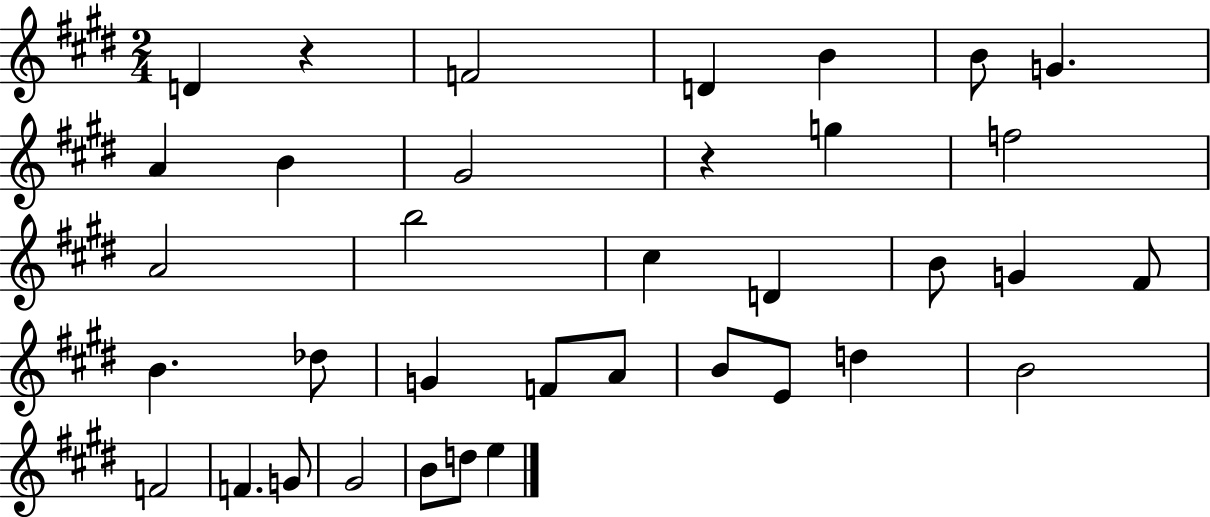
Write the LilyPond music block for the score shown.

{
  \clef treble
  \numericTimeSignature
  \time 2/4
  \key e \major
  d'4 r4 | f'2 | d'4 b'4 | b'8 g'4. | \break a'4 b'4 | gis'2 | r4 g''4 | f''2 | \break a'2 | b''2 | cis''4 d'4 | b'8 g'4 fis'8 | \break b'4. des''8 | g'4 f'8 a'8 | b'8 e'8 d''4 | b'2 | \break f'2 | f'4. g'8 | gis'2 | b'8 d''8 e''4 | \break \bar "|."
}